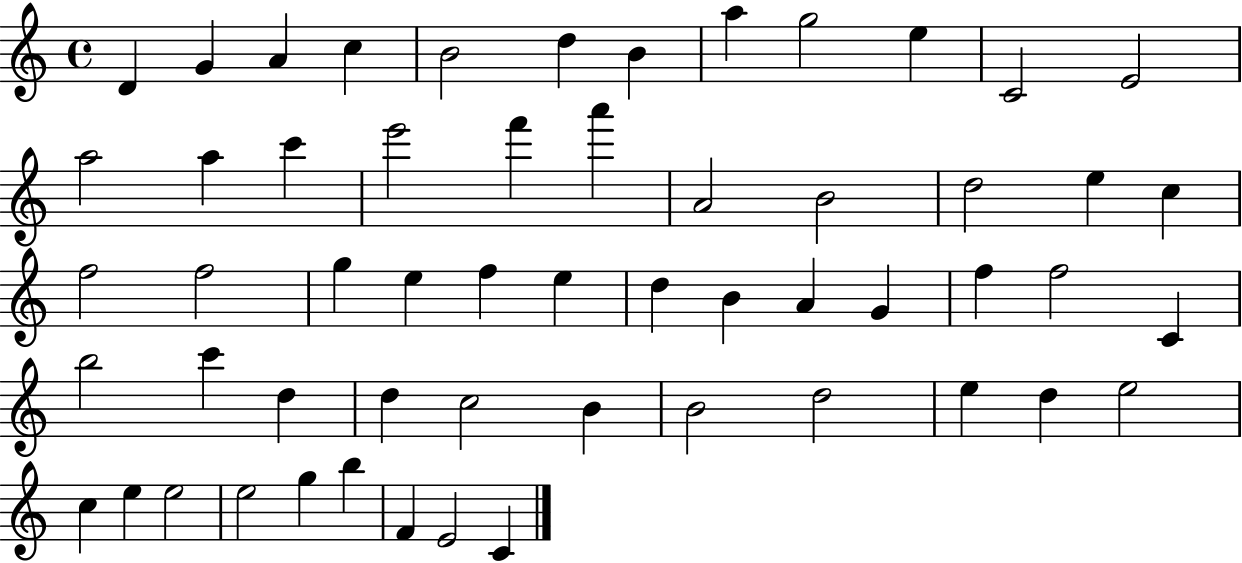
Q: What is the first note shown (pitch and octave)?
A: D4